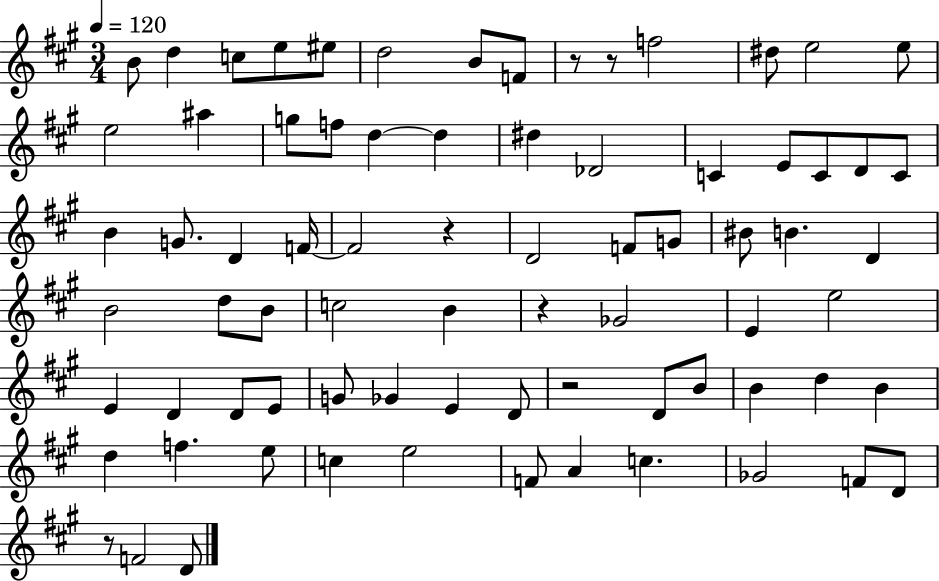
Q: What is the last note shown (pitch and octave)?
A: D4